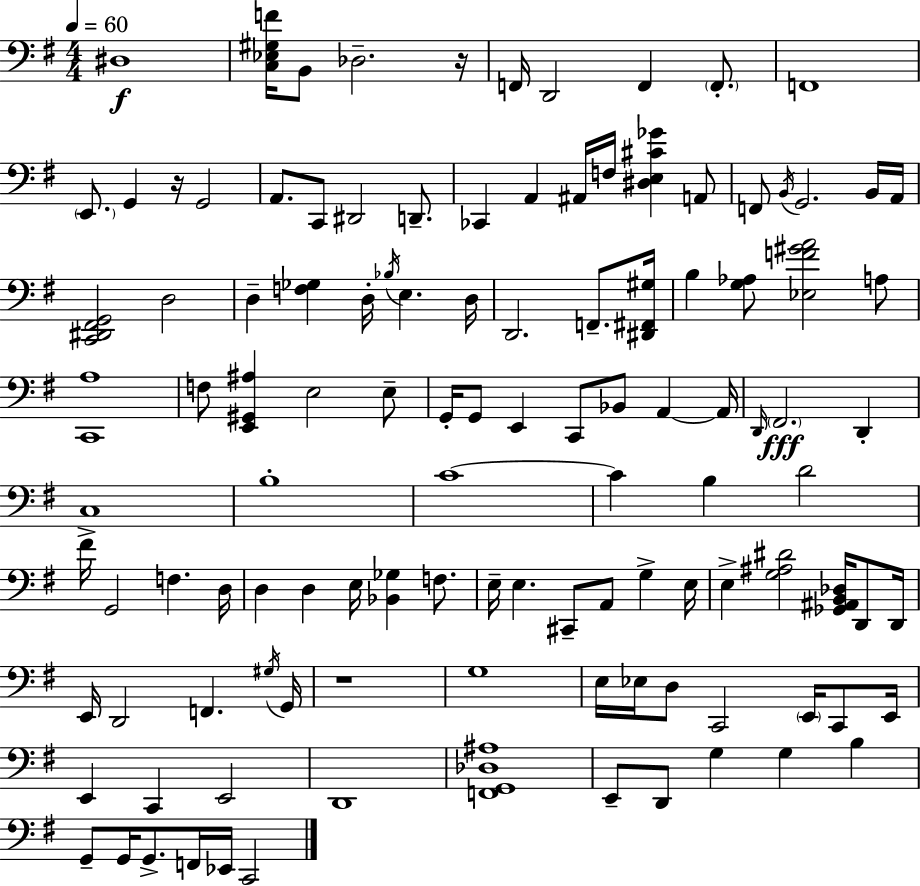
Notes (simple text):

D#3/w [C3,Eb3,G#3,F4]/s B2/e Db3/h. R/s F2/s D2/h F2/q F2/e. F2/w E2/e. G2/q R/s G2/h A2/e. C2/e D#2/h D2/e. Cb2/q A2/q A#2/s F3/s [D#3,E3,C#4,Gb4]/q A2/e F2/e {B2/s} G2/h. B2/s A2/s [C2,D#2,F#2,G2]/h D3/h D3/q [F3,Gb3]/q D3/s {Bb3/s} E3/q. D3/s D2/h. F2/e. [D#2,F#2,G#3]/s B3/q [G3,Ab3]/e [Eb3,F4,G#4,A4]/h A3/e [C2,A3]/w F3/e [E2,G#2,A#3]/q E3/h E3/e G2/s G2/e E2/q C2/e Bb2/e A2/q A2/s {D2/s} F#2/h. D2/q C3/w B3/w C4/w C4/q B3/q D4/h F#4/s G2/h F3/q. D3/s D3/q D3/q E3/s [Bb2,Gb3]/q F3/e. E3/s E3/q. C#2/e A2/e G3/q E3/s E3/q [G3,A#3,D#4]/h [Gb2,A#2,B2,Db3]/s D2/e D2/s E2/s D2/h F2/q. {G#3/s} G2/s R/w G3/w E3/s Eb3/s D3/e C2/h E2/s C2/e E2/s E2/q C2/q E2/h D2/w [F2,G2,Db3,A#3]/w E2/e D2/e G3/q G3/q B3/q G2/e G2/s G2/e. F2/s Eb2/s C2/h